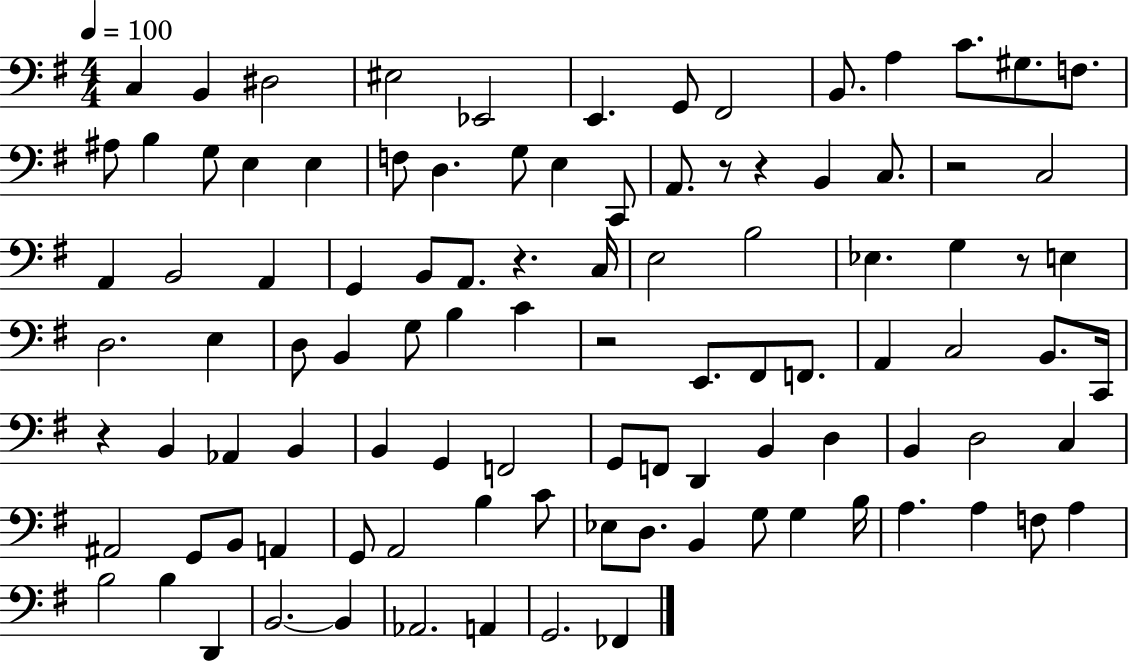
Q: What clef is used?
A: bass